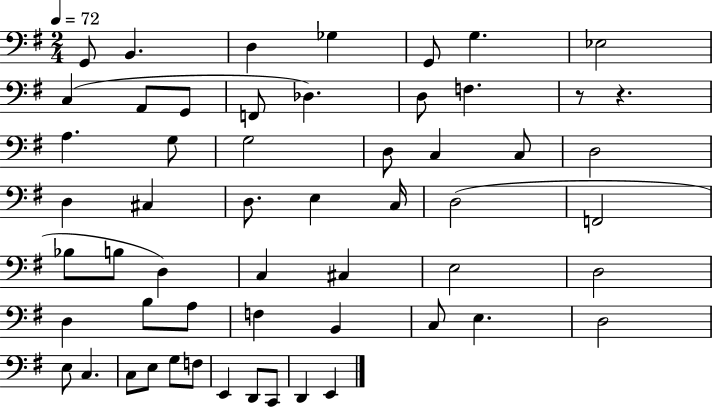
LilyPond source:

{
  \clef bass
  \numericTimeSignature
  \time 2/4
  \key g \major
  \tempo 4 = 72
  g,8 b,4. | d4 ges4 | g,8 g4. | ees2 | \break c4( a,8 g,8 | f,8 des4.) | d8 f4. | r8 r4. | \break a4. g8 | g2 | d8 c4 c8 | d2 | \break d4 cis4 | d8. e4 c16 | d2( | f,2 | \break bes8 b8 d4) | c4 cis4 | e2 | d2 | \break d4 b8 a8 | f4 b,4 | c8 e4. | d2 | \break e8 c4. | c8 e8 g8 f8 | e,4 d,8 c,8 | d,4 e,4 | \break \bar "|."
}